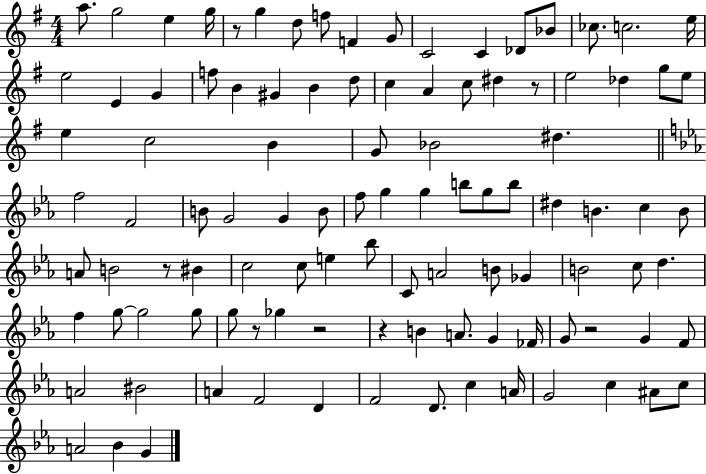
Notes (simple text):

A5/e. G5/h E5/q G5/s R/e G5/q D5/e F5/e F4/q G4/e C4/h C4/q Db4/e Bb4/e Cb5/e. C5/h. E5/s E5/h E4/q G4/q F5/e B4/q G#4/q B4/q D5/e C5/q A4/q C5/e D#5/q R/e E5/h Db5/q G5/e E5/e E5/q C5/h B4/q G4/e Bb4/h D#5/q. F5/h F4/h B4/e G4/h G4/q B4/e F5/e G5/q G5/q B5/e G5/e B5/e D#5/q B4/q. C5/q B4/e A4/e B4/h R/e B#4/q C5/h C5/e E5/q Bb5/e C4/e A4/h B4/e Gb4/q B4/h C5/e D5/q. F5/q G5/e G5/h G5/e G5/e R/e Gb5/q R/h R/q B4/q A4/e. G4/q Fb4/s G4/e R/h G4/q F4/e A4/h B#4/h A4/q F4/h D4/q F4/h D4/e. C5/q A4/s G4/h C5/q A#4/e C5/e A4/h Bb4/q G4/q